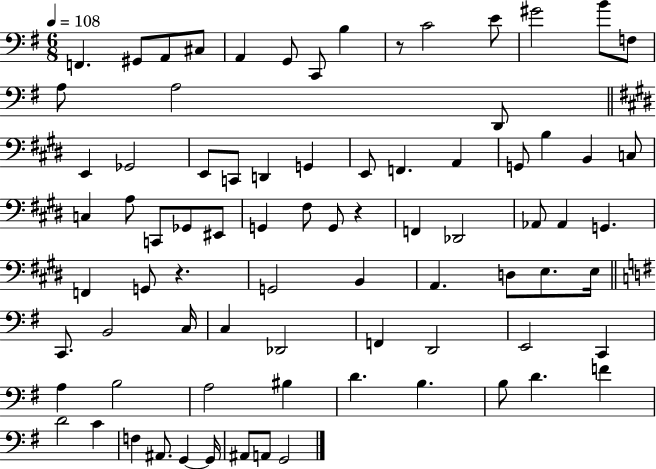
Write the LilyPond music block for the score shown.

{
  \clef bass
  \numericTimeSignature
  \time 6/8
  \key g \major
  \tempo 4 = 108
  f,4. gis,8 a,8 cis8 | a,4 g,8 c,8 b4 | r8 c'2 e'8 | gis'2 b'8 f8 | \break a8 a2 d,8 | \bar "||" \break \key e \major e,4 ges,2 | e,8 c,8 d,4 g,4 | e,8 f,4. a,4 | g,8 b4 b,4 c8 | \break c4 a8 c,8 ges,8 eis,8 | g,4 fis8 g,8 r4 | f,4 des,2 | aes,8 aes,4 g,4. | \break f,4 g,8 r4. | g,2 b,4 | a,4. d8 e8. e16 | \bar "||" \break \key e \minor c,8. b,2 c16 | c4 des,2 | f,4 d,2 | e,2 c,4 | \break a4 b2 | a2 bis4 | d'4. b4. | b8 d'4. f'4 | \break d'2 c'4 | f4 ais,8. g,4~ g,16 | ais,8 a,8 g,2 | \bar "|."
}